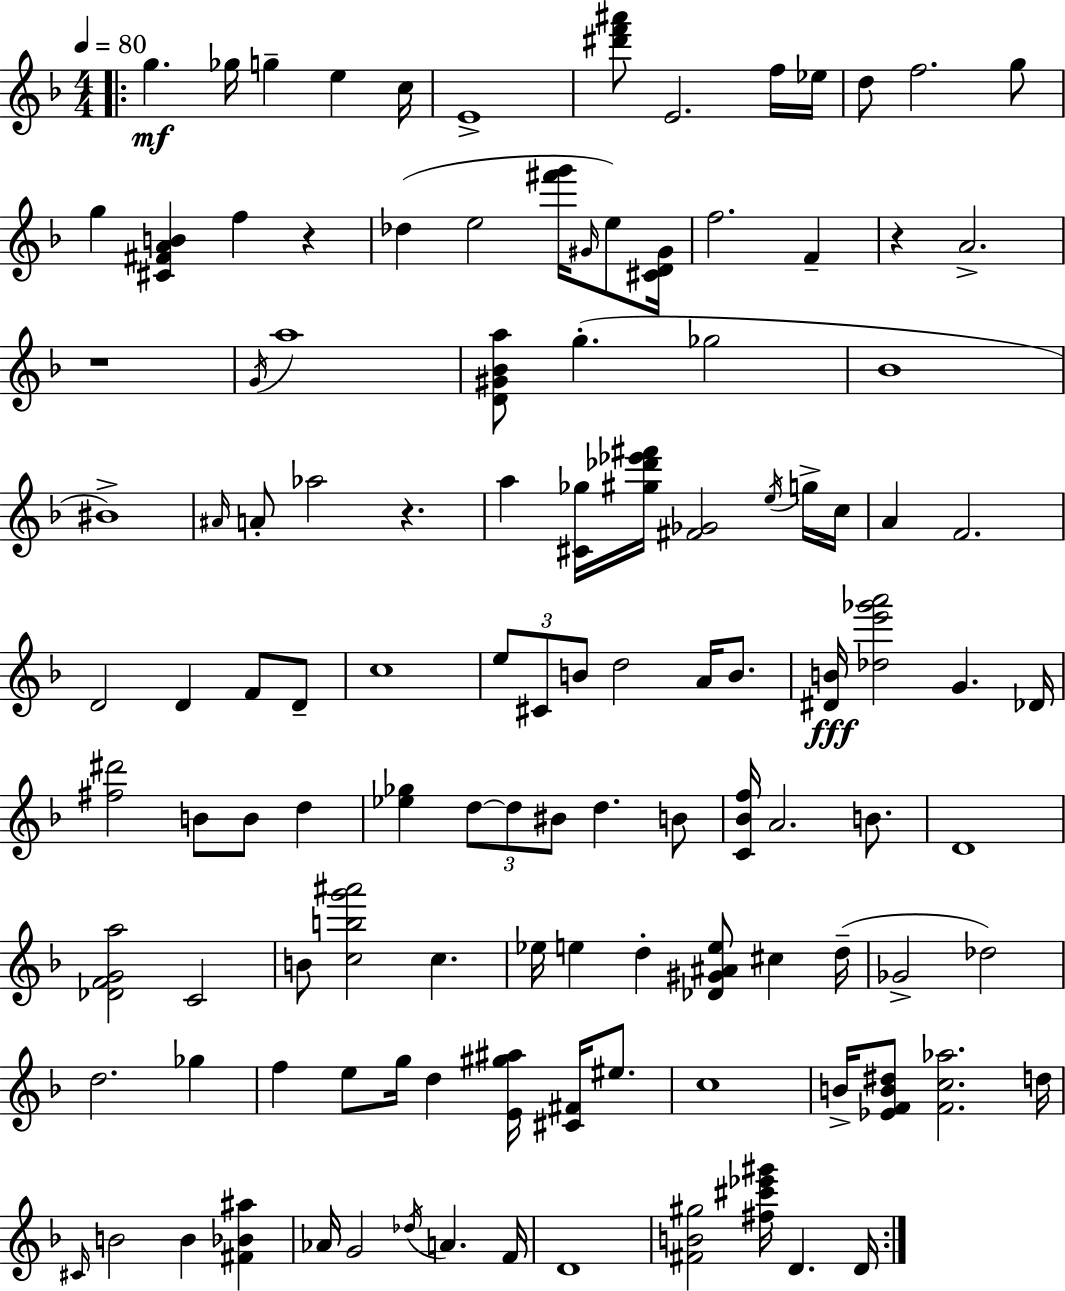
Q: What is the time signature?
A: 4/4